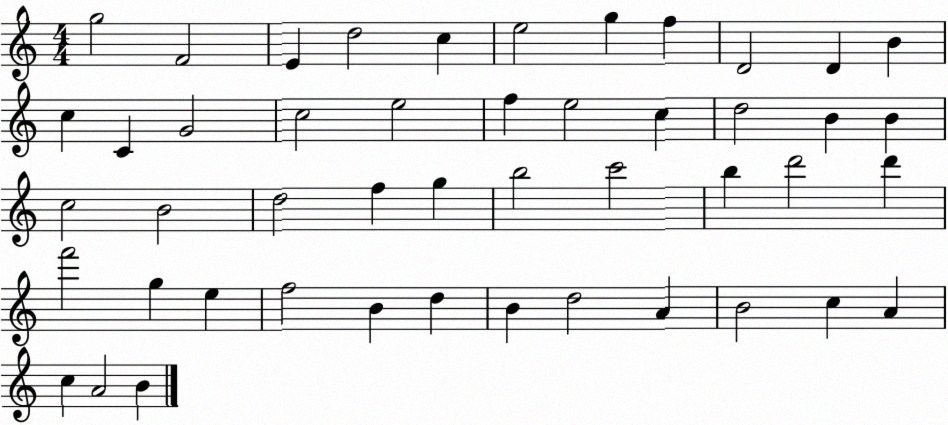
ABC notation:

X:1
T:
M:4/4
L:1/8
K:C
g4 F4 | E2 d4 c2 | e4 g2 f2 | D4 D2 B2 |
c2 C2 G4 | c4 e4 | f2 e4 c2 | d4 B2 B2 |
c4 B4 | d4 f2 g2 | b4 c'4 | b2 d'4 d'2 |
f'4 g2 e2 | f4 B2 d2 | B2 d4 A2 | B4 c2 A2 |
c2 A4 B2 |]